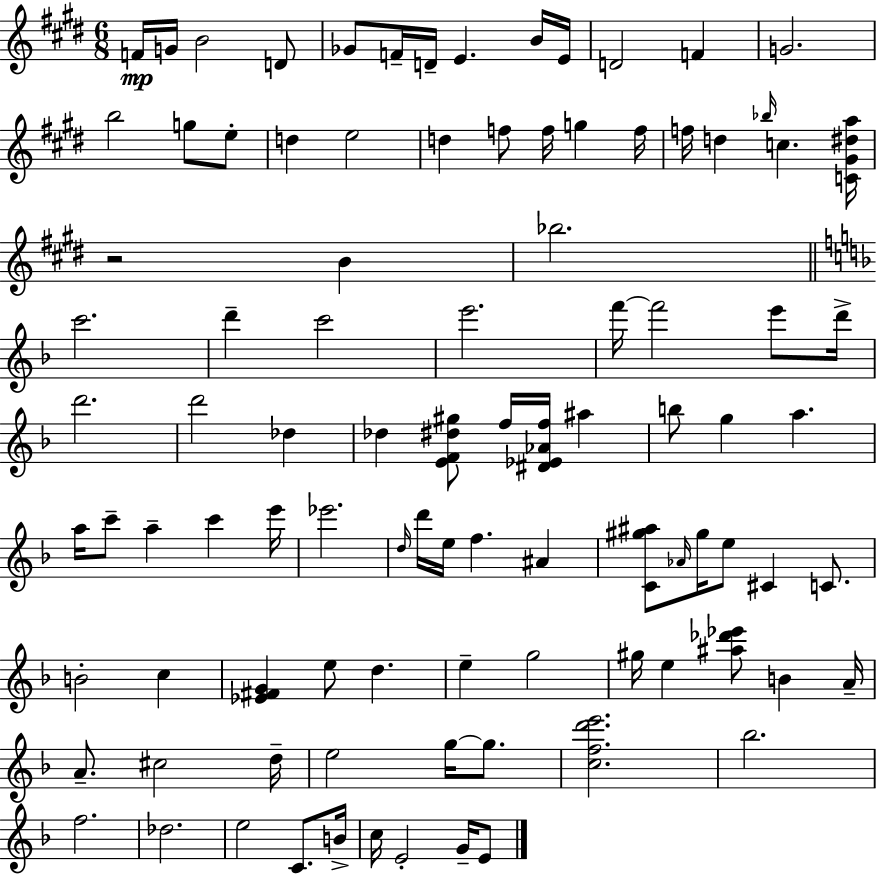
{
  \clef treble
  \numericTimeSignature
  \time 6/8
  \key e \major
  f'16\mp g'16 b'2 d'8 | ges'8 f'16-- d'16-- e'4. b'16 e'16 | d'2 f'4 | g'2. | \break b''2 g''8 e''8-. | d''4 e''2 | d''4 f''8 f''16 g''4 f''16 | f''16 d''4 \grace { bes''16 } c''4. <c' gis' dis'' a''>16 | \break r2 b'4 | bes''2. | \bar "||" \break \key f \major c'''2. | d'''4-- c'''2 | e'''2. | f'''16~ f'''2 e'''8 d'''16-> | \break d'''2. | d'''2 des''4 | des''4 <e' f' dis'' gis''>8 f''16 <dis' ees' aes' f''>16 ais''4 | b''8 g''4 a''4. | \break a''16 c'''8-- a''4-- c'''4 e'''16 | ees'''2. | \grace { d''16 } d'''16 e''16 f''4. ais'4 | <c' gis'' ais''>8 \grace { aes'16 } gis''16 e''8 cis'4 c'8. | \break b'2-. c''4 | <ees' fis' g'>4 e''8 d''4. | e''4-- g''2 | gis''16 e''4 <ais'' des''' ees'''>8 b'4 a'16-- | \break a'8.-- cis''2 d''16-- | e''2 g''16~ g''8. | <c'' f'' d''' e'''>2. | bes''2. | \break f''2. | des''2. | e''2 c'8. b'16-> | c''16 e'2-. g'16-- e'8 | \break \bar "|."
}